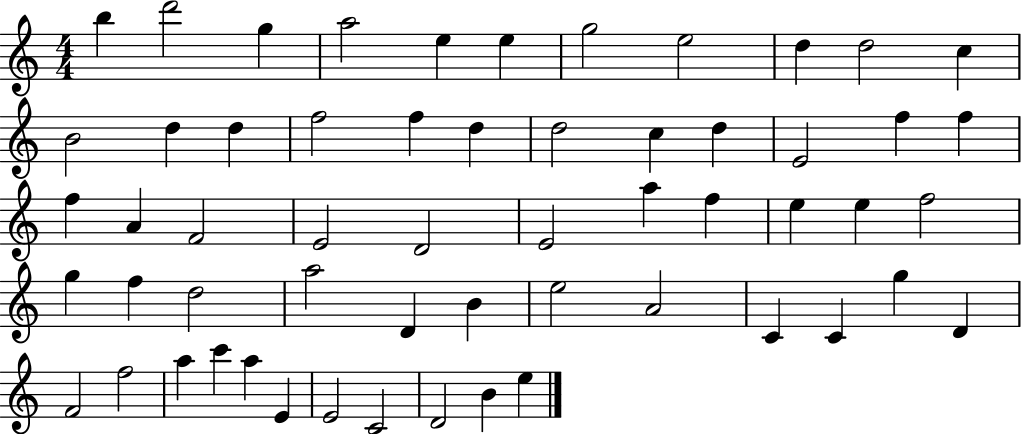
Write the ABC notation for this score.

X:1
T:
M:4/4
L:1/8
K:C
b2 d'4 g2 | a4 e2 e2 | g4 e4 | d2 d4 c2 |
B4 d2 d2 | f4 f2 d2 | d4 c2 d2 | E4 f2 f2 |
f2 A2 F4 | E4 D4 | E4 a2 f2 | e2 e2 f4 |
g2 f2 d4 | a4 D2 B2 | e4 A4 | C2 C2 g2 D2 |
F4 f4 | a2 c'2 a2 E2 | E4 C4 | D4 B2 e2 |]